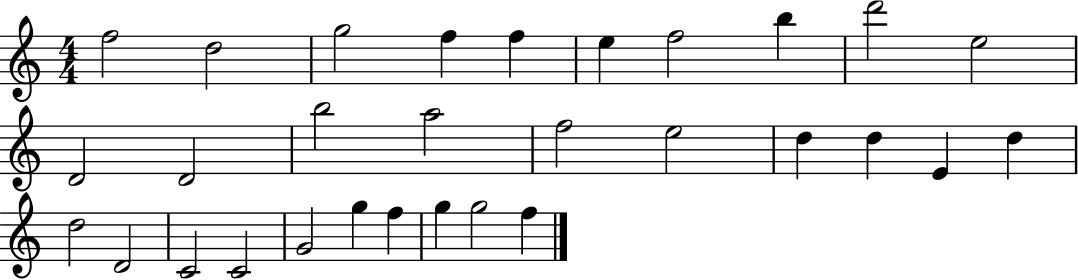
X:1
T:
M:4/4
L:1/8
K:C
f4 d4 | g4 f2 f2 | e2 f4 b2 | d'4 e4 |
D4 D4 | b4 a4 | f4 e4 | d2 d2 E2 d2 |
d4 D4 | C4 C4 | G4 g2 f2 | g2 g4 f2 |]